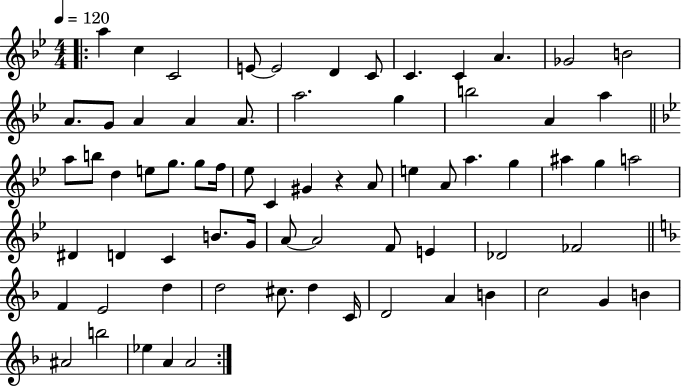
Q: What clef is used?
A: treble